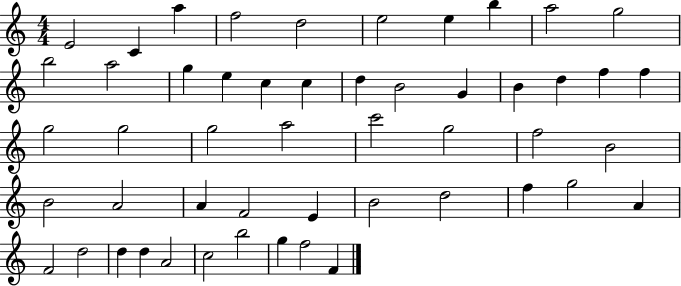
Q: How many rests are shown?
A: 0